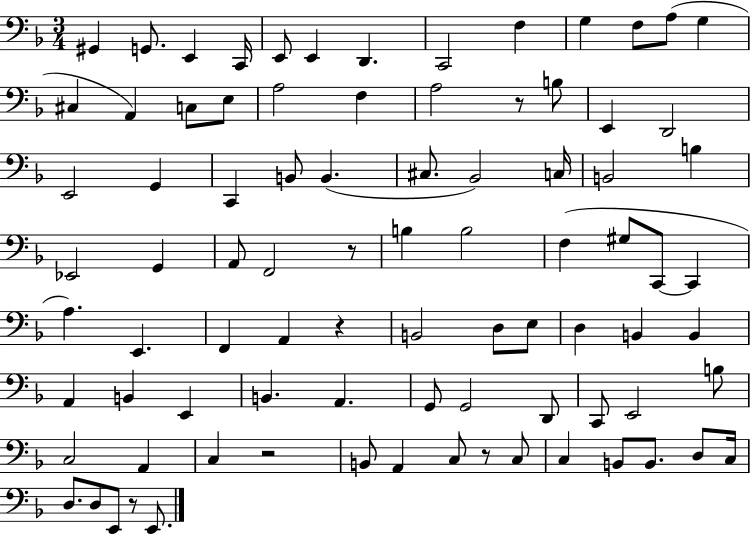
X:1
T:
M:3/4
L:1/8
K:F clef=bass
^G,,2 =G,,3/2 E,,2 C,,/2 | E,, E,,2 D,,3 | C,,4 F,2 | G,2 F, (A, G,2 |
^C,2 A,,2) =C, E, | A,4 F,2 | A,4 z =B, | E,,2 D,,4 |
E,,4 G,,2 | C,,2 =B,, (=B,,3 | ^C,3/2 B,,4) =C,/2 | =B,,4 =B,2 |
_E,,4 G,,2 | A,, F,,4 z | =B,2 =B,4 | (F,2 ^G, C,,- C,,2 |
A,3) E,,3 | F,,2 A,,2 z2 | =B,,4 D, E, | D,2 =B,,2 =B,,2 |
A,,2 =B,,2 E,,2 | =B,,3 A,,3 | G,, G,,4 D,, | C,, E,,4 =B, |
C,4 A,,2 | C,2 z4 | =B,, A,,2 C, z C, | C,2 =B,, =B,,3/2 D, C,/2 |
D,3/2 D, E,, z E,,3/2 |]